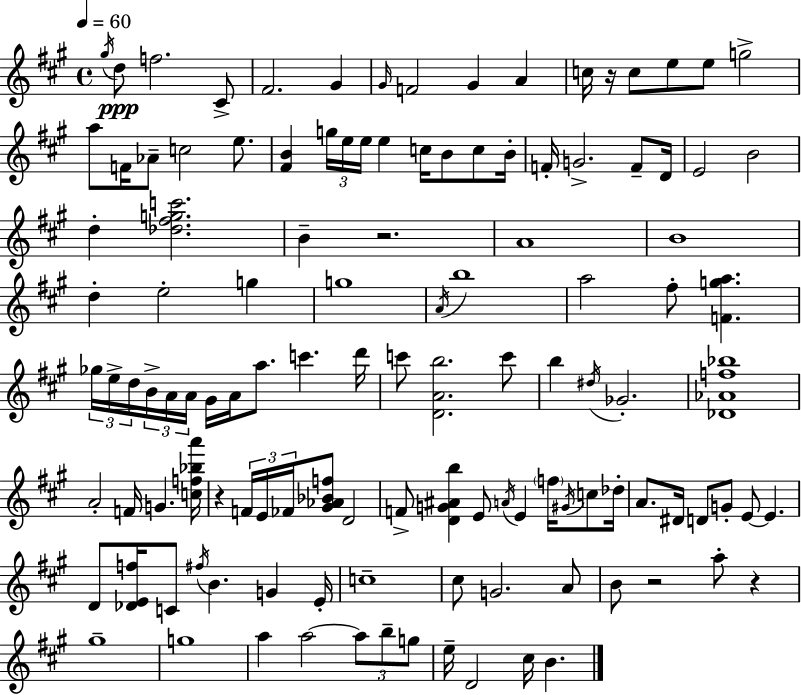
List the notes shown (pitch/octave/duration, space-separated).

{G#5/s} D5/e F5/h. C#4/e F#4/h. G#4/q {G#4/s} F4/h G#4/q A4/q C5/s R/s C5/e E5/e E5/e G5/h A5/e F4/s Ab4/e C5/h E5/e. [F#4,B4]/q 3(G5/s E5/s E5/s) E5/q C5/s B4/e C5/e B4/s F4/s G4/h. F4/e D4/s E4/h B4/h D5/q [Db5,F#5,G5,C6]/h. B4/q R/h. A4/w B4/w D5/q E5/h G5/q G5/w {A4/s} B5/w A5/h F#5/e [F4,G5,A5]/q. 3(Gb5/s E5/s D5/s) 3(B4/s A4/s A4/s) G#4/s A4/s A5/e. C6/q. D6/s C6/e [D4,A4,B5]/h. C6/e B5/q {D#5/s} Gb4/h. [Db4,Ab4,F5,Bb5]/w A4/h F4/s G4/q. [C5,F5,Bb5,A6]/s R/q 3(F4/s E4/s Fb4/s) [G#4,Ab4,Bb4,F5]/e D4/h F4/e [D4,G4,A#4,B5]/q E4/e {A4/s} E4/q F5/s {G#4/s} C5/e Db5/s A4/e. D#4/s D4/e G4/e E4/e E4/q. D4/e [Db4,E4,F5]/s C4/e {F#5/s} B4/q. G4/q E4/s C5/w C#5/e G4/h. A4/e B4/e R/h A5/e R/q G#5/w G5/w A5/q A5/h 3(A5/e B5/e G5/e) E5/s D4/h C#5/s B4/q.